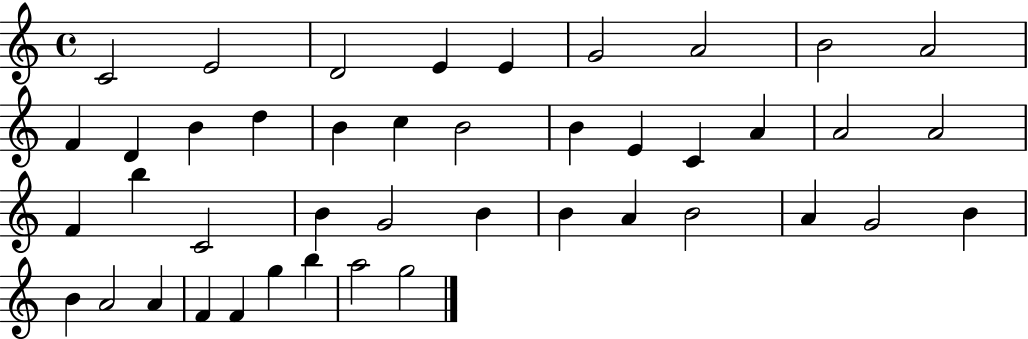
{
  \clef treble
  \time 4/4
  \defaultTimeSignature
  \key c \major
  c'2 e'2 | d'2 e'4 e'4 | g'2 a'2 | b'2 a'2 | \break f'4 d'4 b'4 d''4 | b'4 c''4 b'2 | b'4 e'4 c'4 a'4 | a'2 a'2 | \break f'4 b''4 c'2 | b'4 g'2 b'4 | b'4 a'4 b'2 | a'4 g'2 b'4 | \break b'4 a'2 a'4 | f'4 f'4 g''4 b''4 | a''2 g''2 | \bar "|."
}